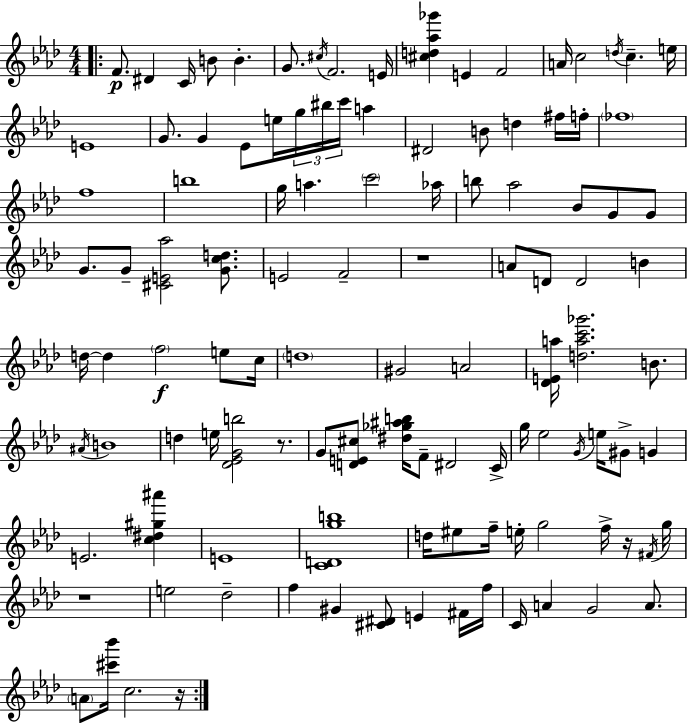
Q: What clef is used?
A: treble